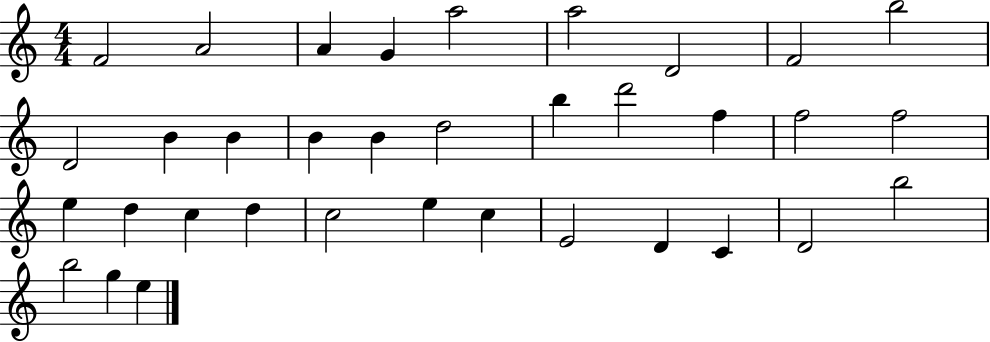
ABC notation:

X:1
T:
M:4/4
L:1/8
K:C
F4 A4 | A2 G2 a4 | a4 D4 | F4 b4 |
D4 B2 B2 | B2 B2 d4 | b2 d'4 f2 | f4 f4 |
e2 d2 c2 d2 | c4 e2 c2 | E4 D2 C2 | D4 b4 |
b4 g2 e2 |]